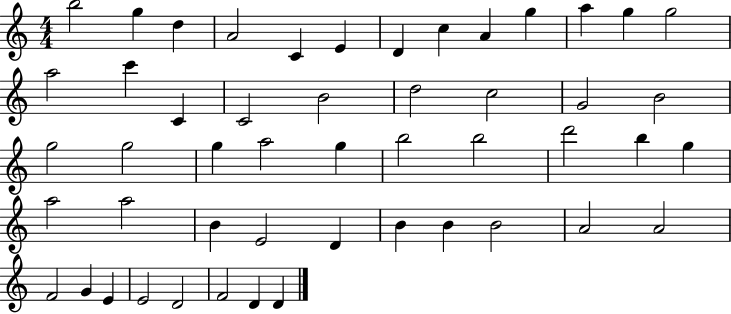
B5/h G5/q D5/q A4/h C4/q E4/q D4/q C5/q A4/q G5/q A5/q G5/q G5/h A5/h C6/q C4/q C4/h B4/h D5/h C5/h G4/h B4/h G5/h G5/h G5/q A5/h G5/q B5/h B5/h D6/h B5/q G5/q A5/h A5/h B4/q E4/h D4/q B4/q B4/q B4/h A4/h A4/h F4/h G4/q E4/q E4/h D4/h F4/h D4/q D4/q